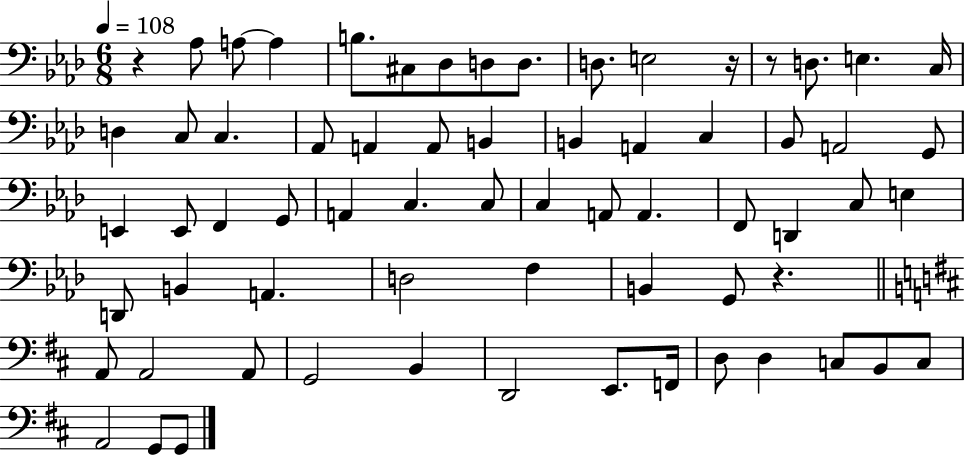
{
  \clef bass
  \numericTimeSignature
  \time 6/8
  \key aes \major
  \tempo 4 = 108
  r4 aes8 a8~ a4 | b8. cis8 des8 d8 d8. | d8. e2 r16 | r8 d8. e4. c16 | \break d4 c8 c4. | aes,8 a,4 a,8 b,4 | b,4 a,4 c4 | bes,8 a,2 g,8 | \break e,4 e,8 f,4 g,8 | a,4 c4. c8 | c4 a,8 a,4. | f,8 d,4 c8 e4 | \break d,8 b,4 a,4. | d2 f4 | b,4 g,8 r4. | \bar "||" \break \key d \major a,8 a,2 a,8 | g,2 b,4 | d,2 e,8. f,16 | d8 d4 c8 b,8 c8 | \break a,2 g,8 g,8 | \bar "|."
}